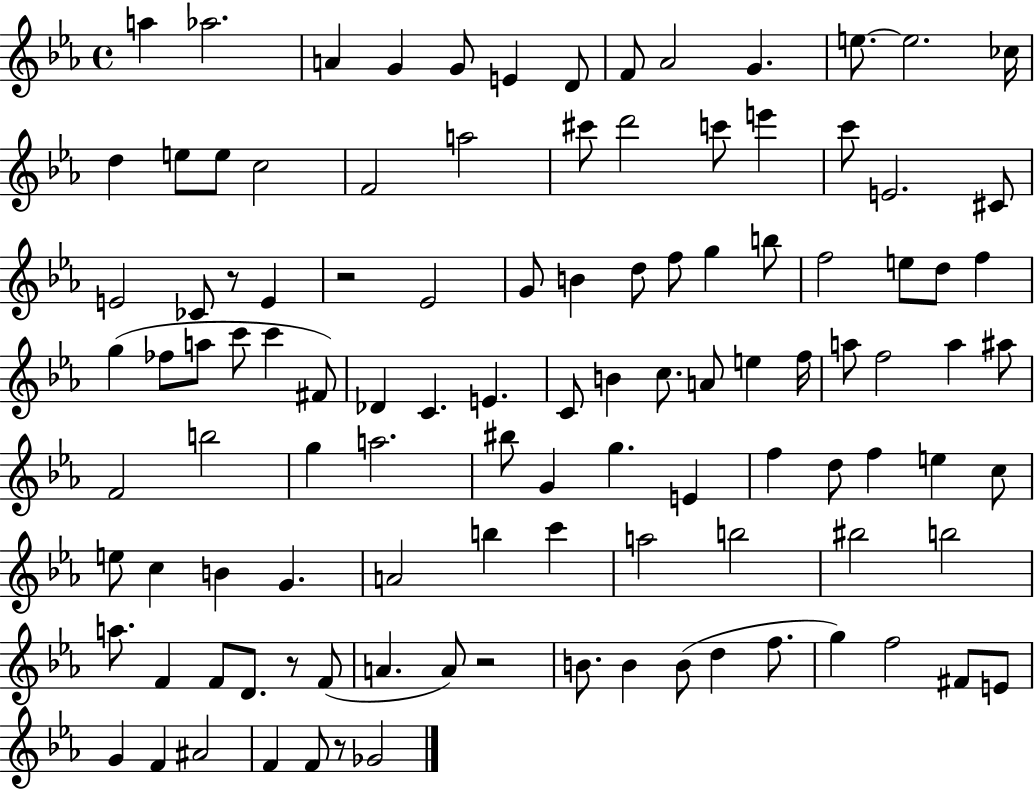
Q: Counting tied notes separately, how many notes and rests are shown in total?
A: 110